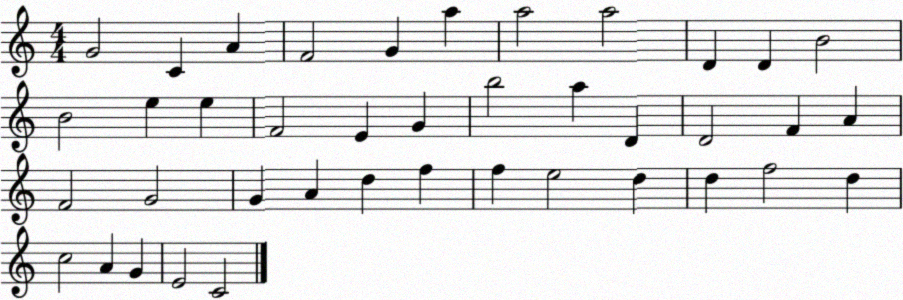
X:1
T:
M:4/4
L:1/8
K:C
G4 C2 A2 | F4 G2 a2 | a4 a4 | D2 D2 B4 |
B4 e2 e2 | F4 E2 G2 | b4 a2 D2 | D4 F2 A2 |
F4 G4 | G2 A2 d2 f2 | f2 e4 d2 | d2 f4 d2 |
c4 A2 G2 | E4 C4 |]